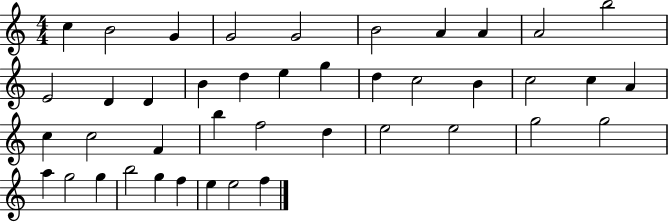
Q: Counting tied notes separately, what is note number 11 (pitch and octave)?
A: E4